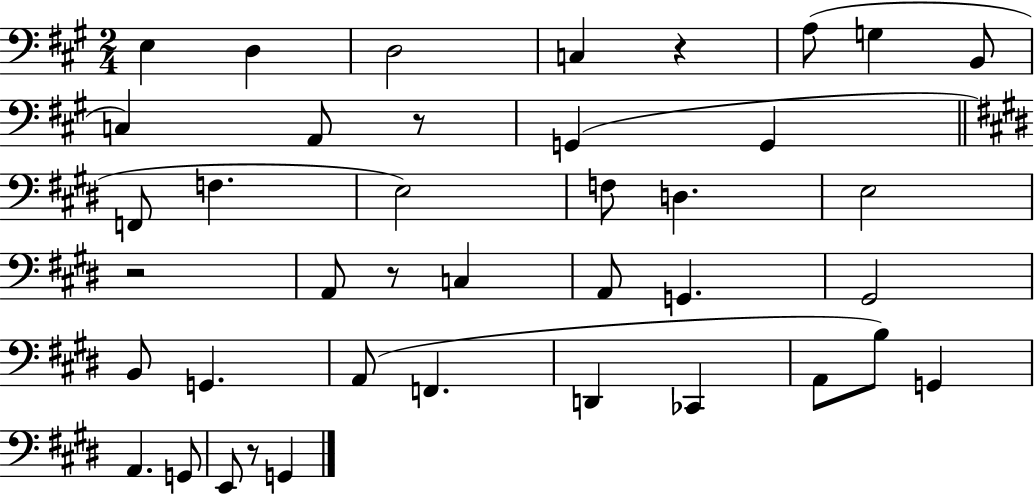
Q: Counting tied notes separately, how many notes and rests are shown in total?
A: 40